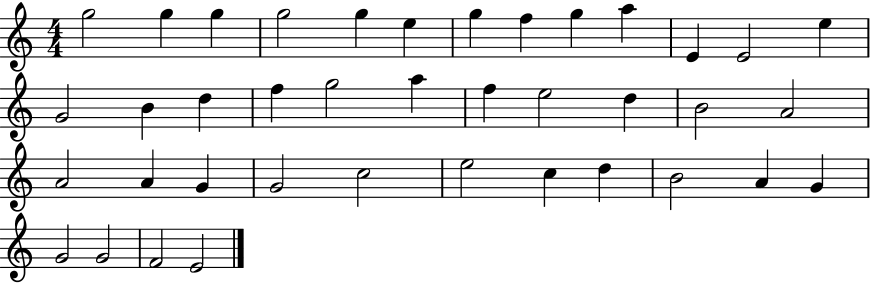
{
  \clef treble
  \numericTimeSignature
  \time 4/4
  \key c \major
  g''2 g''4 g''4 | g''2 g''4 e''4 | g''4 f''4 g''4 a''4 | e'4 e'2 e''4 | \break g'2 b'4 d''4 | f''4 g''2 a''4 | f''4 e''2 d''4 | b'2 a'2 | \break a'2 a'4 g'4 | g'2 c''2 | e''2 c''4 d''4 | b'2 a'4 g'4 | \break g'2 g'2 | f'2 e'2 | \bar "|."
}